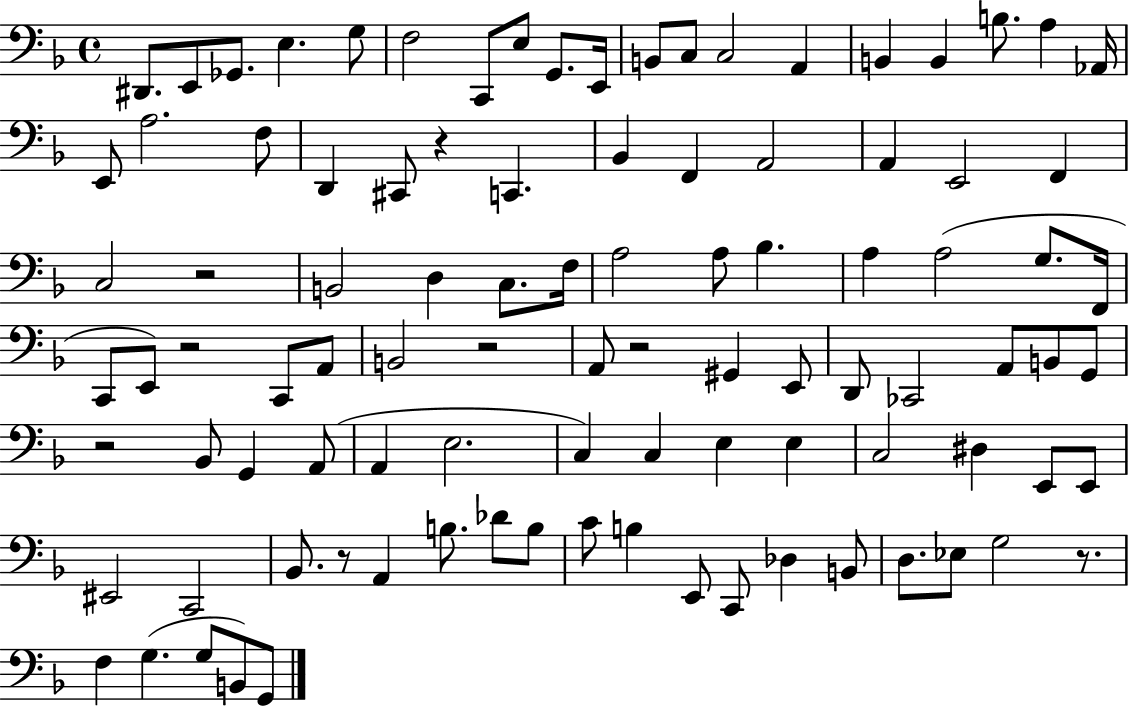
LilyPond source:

{
  \clef bass
  \time 4/4
  \defaultTimeSignature
  \key f \major
  dis,8. e,8 ges,8. e4. g8 | f2 c,8 e8 g,8. e,16 | b,8 c8 c2 a,4 | b,4 b,4 b8. a4 aes,16 | \break e,8 a2. f8 | d,4 cis,8 r4 c,4. | bes,4 f,4 a,2 | a,4 e,2 f,4 | \break c2 r2 | b,2 d4 c8. f16 | a2 a8 bes4. | a4 a2( g8. f,16 | \break c,8 e,8) r2 c,8 a,8 | b,2 r2 | a,8 r2 gis,4 e,8 | d,8 ces,2 a,8 b,8 g,8 | \break r2 bes,8 g,4 a,8( | a,4 e2. | c4) c4 e4 e4 | c2 dis4 e,8 e,8 | \break eis,2 c,2 | bes,8. r8 a,4 b8. des'8 b8 | c'8 b4 e,8 c,8 des4 b,8 | d8. ees8 g2 r8. | \break f4 g4.( g8 b,8) g,8 | \bar "|."
}